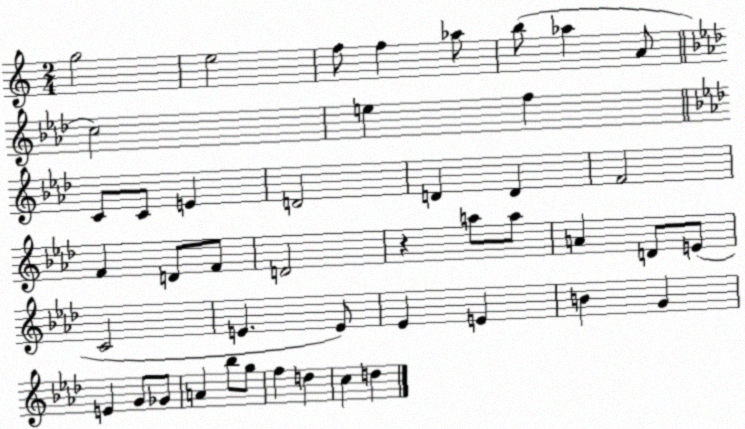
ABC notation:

X:1
T:
M:2/4
L:1/8
K:C
g4 | e4 | f f2 _a | (b _a2 =A ||
K:Fm
c4) | =e2 f2 ||
K:Ab
C C =E2 | =D4 | =D2 =D2 | F4 |
F2 =D F | =D4 | z2 =a =a | =A2 =D (=E |
C4 | =E3 =E) | E2 =E2 | =B2 G2 |
=E2 G _G | =A2 b g | f2 =d2 | c2 =d2 |]